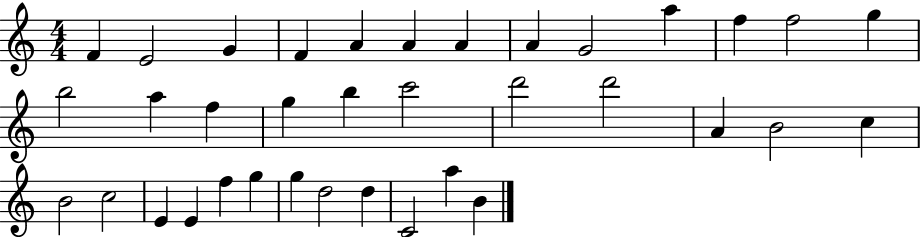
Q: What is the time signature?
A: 4/4